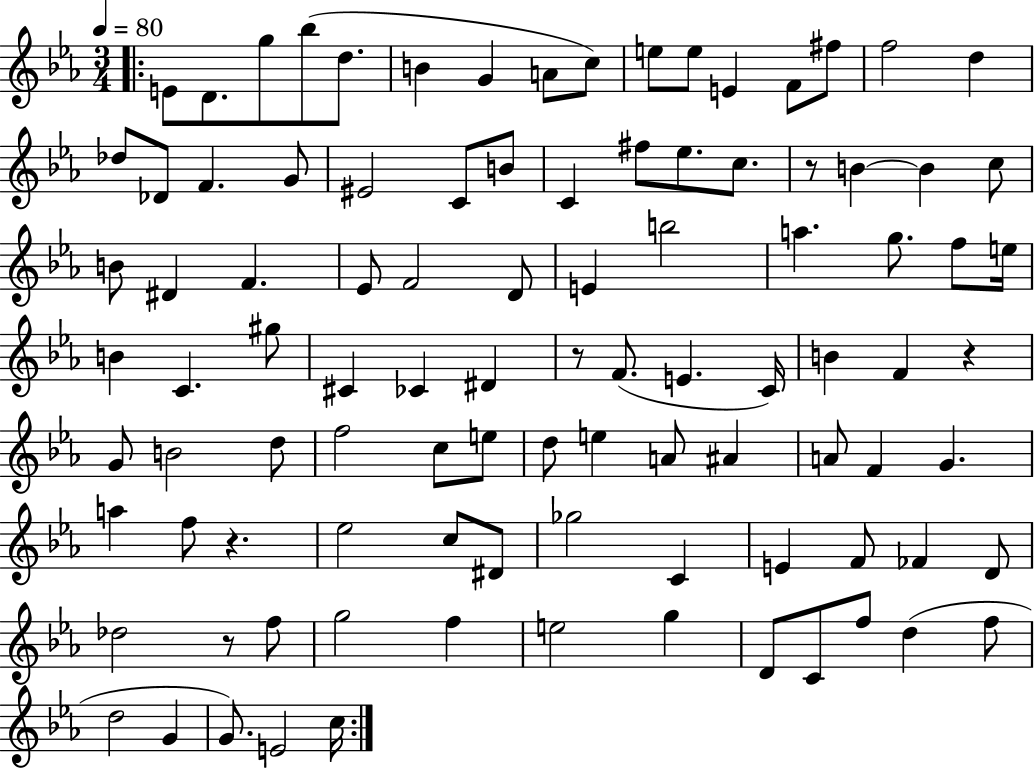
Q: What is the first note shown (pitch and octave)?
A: E4